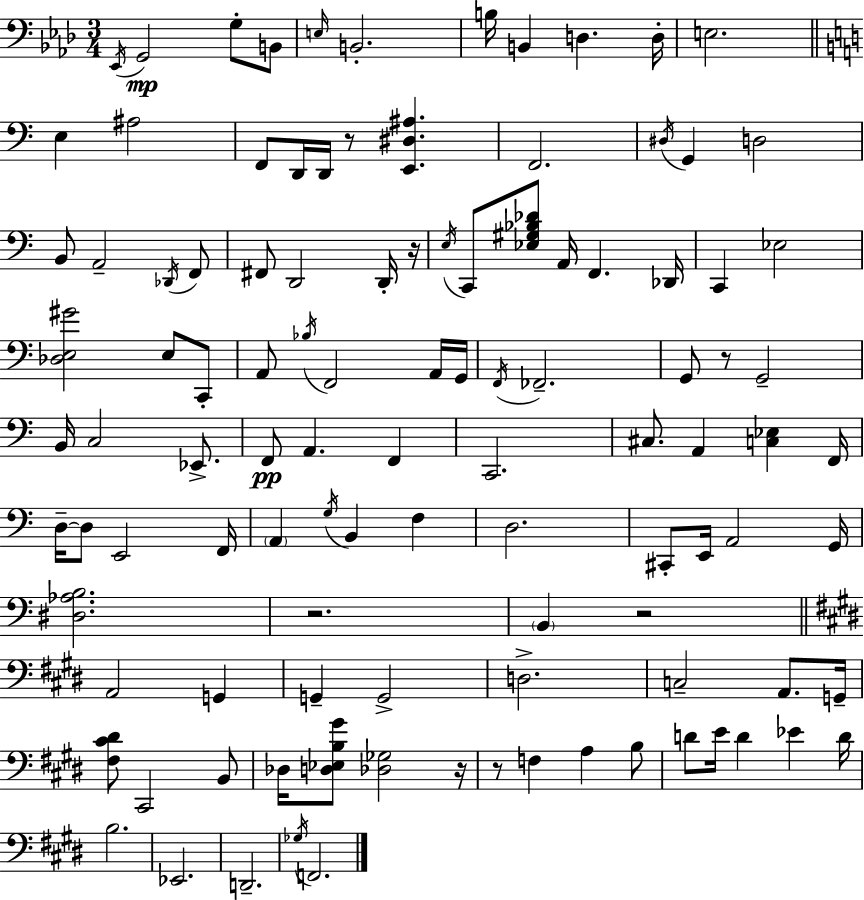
{Eb2/s} G2/h G3/e B2/e {E3/s} B2/h. B3/s B2/q D3/q. D3/s E3/h. E3/q A#3/h F2/e D2/s D2/s R/e [E2,D#3,A#3]/q. F2/h. {D#3/s} G2/q D3/h B2/e A2/h {Db2/s} F2/e F#2/e D2/h D2/s R/s {E3/s} C2/e [Eb3,G#3,Bb3,Db4]/e A2/s F2/q. Db2/s C2/q Eb3/h [Db3,E3,G#4]/h E3/e C2/e A2/e {Bb3/s} F2/h A2/s G2/s {F2/s} Fb2/h. G2/e R/e G2/h B2/s C3/h Eb2/e. F2/e A2/q. F2/q C2/h. C#3/e. A2/q [C3,Eb3]/q F2/s D3/s D3/e E2/h F2/s A2/q {G3/s} B2/q F3/q D3/h. C#2/e E2/s A2/h G2/s [D#3,Ab3,B3]/h. R/h. B2/q R/h A2/h G2/q G2/q G2/h D3/h. C3/h A2/e. G2/s [F#3,C#4,D#4]/e C#2/h B2/e Db3/s [D3,Eb3,B3,G#4]/e [Db3,Gb3]/h R/s R/e F3/q A3/q B3/e D4/e E4/s D4/q Eb4/q D4/s B3/h. Eb2/h. D2/h. {Gb3/s} F2/h.